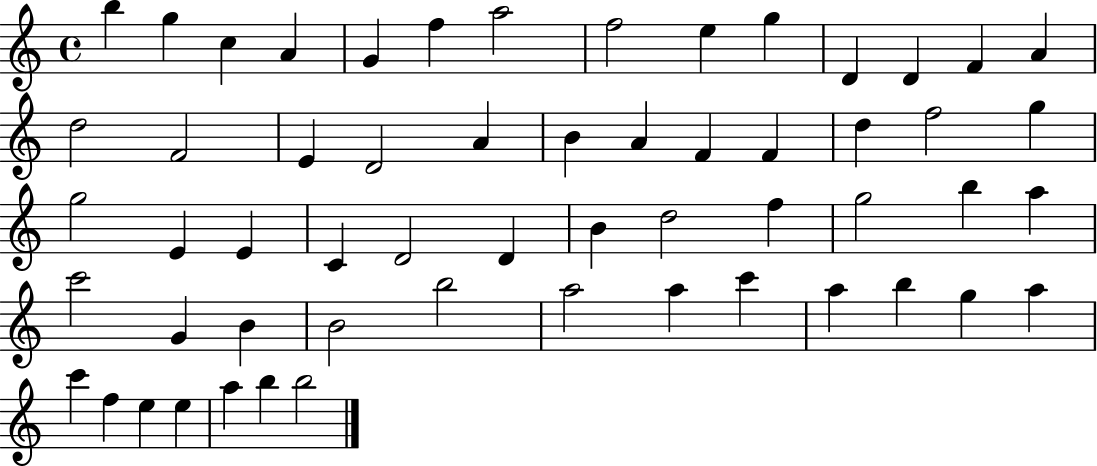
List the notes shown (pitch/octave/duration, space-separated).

B5/q G5/q C5/q A4/q G4/q F5/q A5/h F5/h E5/q G5/q D4/q D4/q F4/q A4/q D5/h F4/h E4/q D4/h A4/q B4/q A4/q F4/q F4/q D5/q F5/h G5/q G5/h E4/q E4/q C4/q D4/h D4/q B4/q D5/h F5/q G5/h B5/q A5/q C6/h G4/q B4/q B4/h B5/h A5/h A5/q C6/q A5/q B5/q G5/q A5/q C6/q F5/q E5/q E5/q A5/q B5/q B5/h